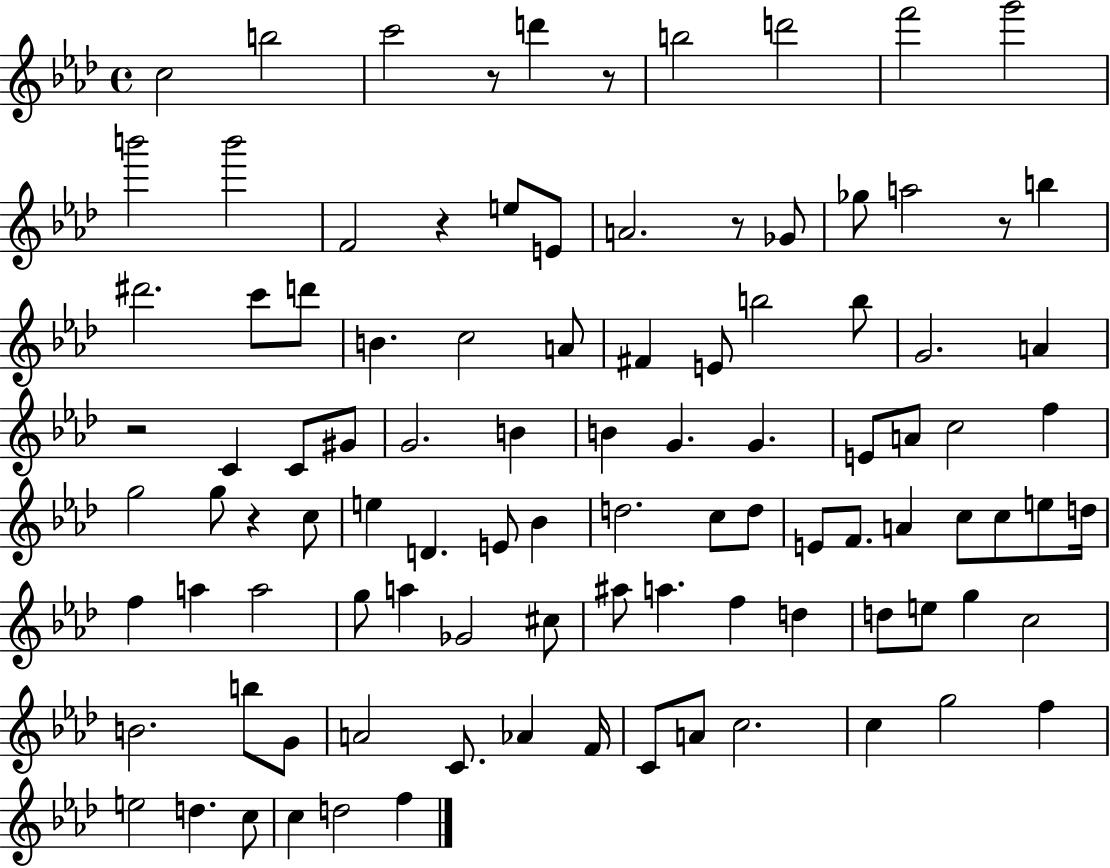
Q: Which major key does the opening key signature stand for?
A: Ab major